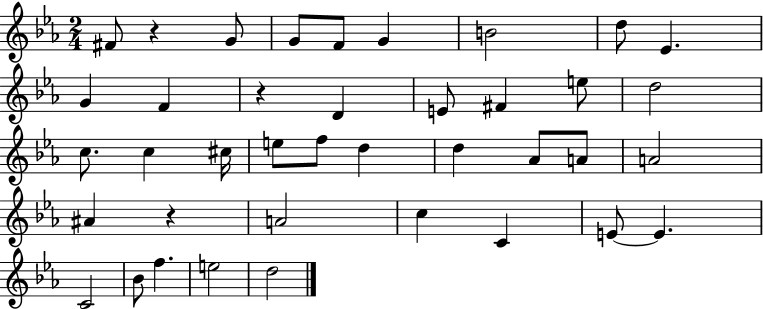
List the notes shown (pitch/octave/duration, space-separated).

F#4/e R/q G4/e G4/e F4/e G4/q B4/h D5/e Eb4/q. G4/q F4/q R/q D4/q E4/e F#4/q E5/e D5/h C5/e. C5/q C#5/s E5/e F5/e D5/q D5/q Ab4/e A4/e A4/h A#4/q R/q A4/h C5/q C4/q E4/e E4/q. C4/h Bb4/e F5/q. E5/h D5/h